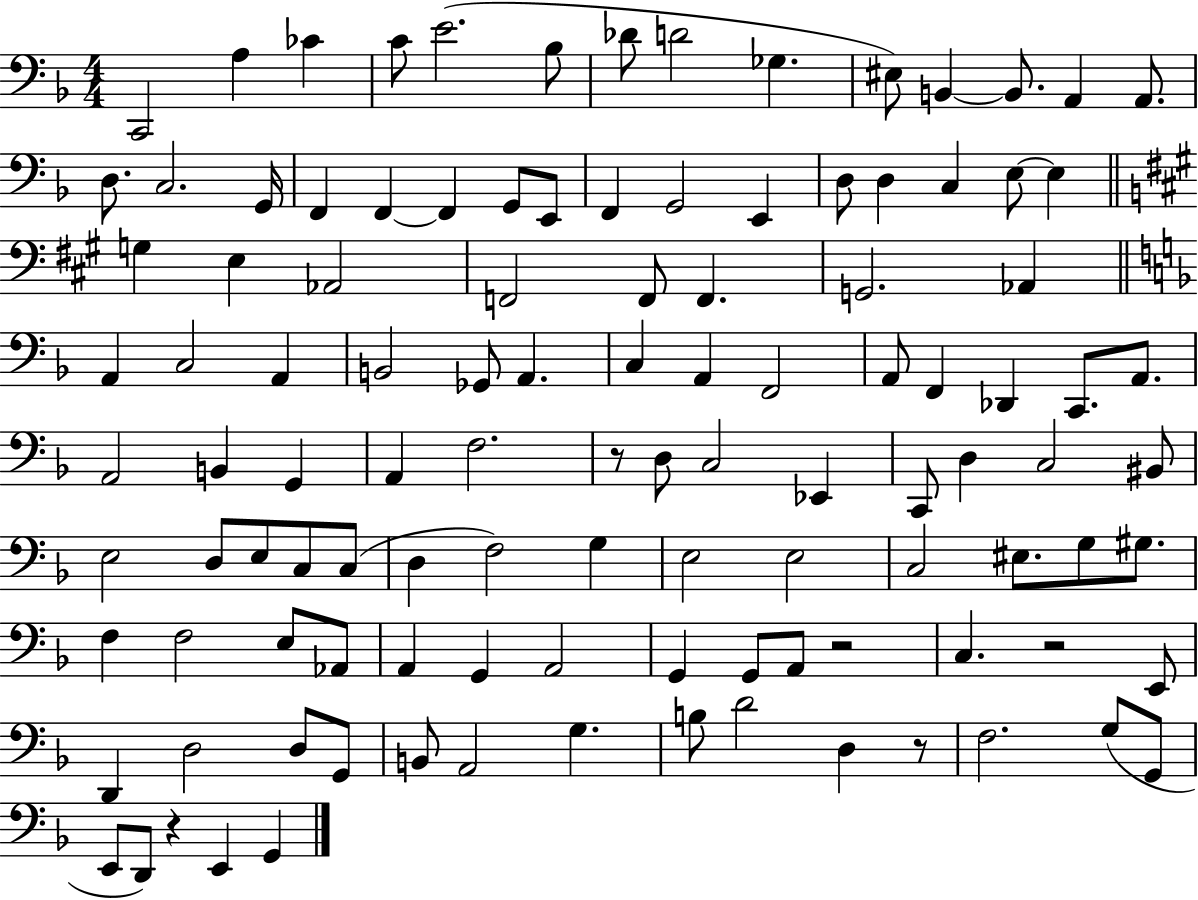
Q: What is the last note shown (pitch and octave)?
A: G2